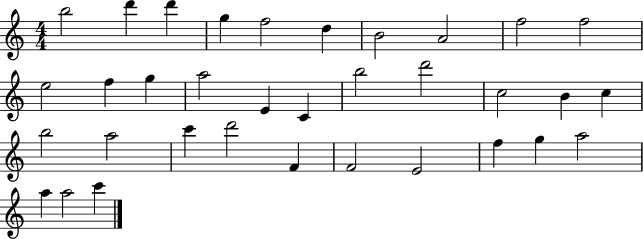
B5/h D6/q D6/q G5/q F5/h D5/q B4/h A4/h F5/h F5/h E5/h F5/q G5/q A5/h E4/q C4/q B5/h D6/h C5/h B4/q C5/q B5/h A5/h C6/q D6/h F4/q F4/h E4/h F5/q G5/q A5/h A5/q A5/h C6/q